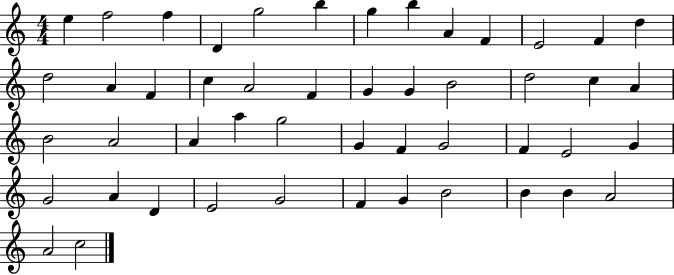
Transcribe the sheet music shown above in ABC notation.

X:1
T:
M:4/4
L:1/8
K:C
e2 f4 f2 | D2 g4 b2 | g2 b2 A2 F2 | E4 F2 d2 |
d4 A2 F2 | c2 A4 F2 | G2 G2 B4 | d4 c2 A2 |
B4 A4 | A2 a2 g4 | G2 F2 G4 | F2 E4 G2 |
G4 A2 D2 | E4 G4 | F2 G2 B4 | B2 B2 A4 |
A4 c4 |]